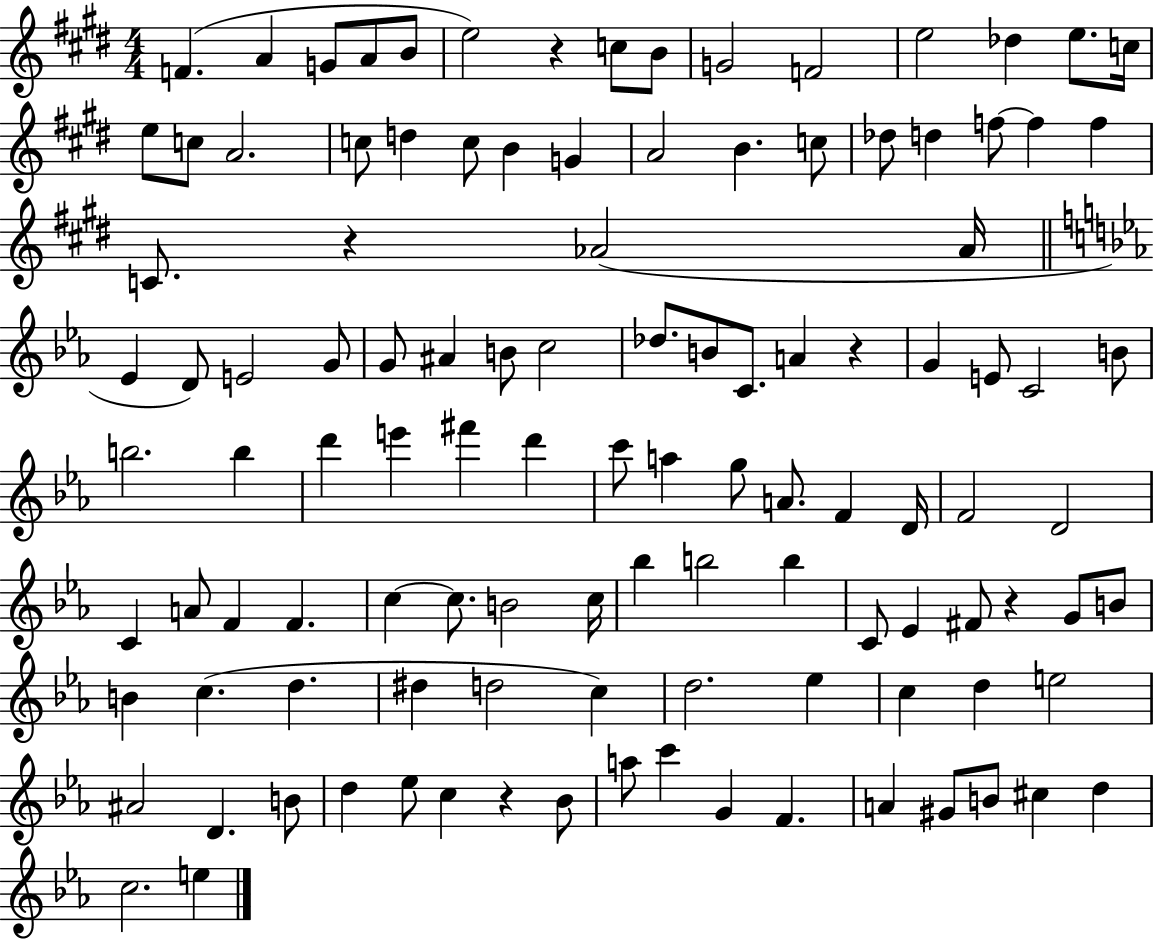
F4/q. A4/q G4/e A4/e B4/e E5/h R/q C5/e B4/e G4/h F4/h E5/h Db5/q E5/e. C5/s E5/e C5/e A4/h. C5/e D5/q C5/e B4/q G4/q A4/h B4/q. C5/e Db5/e D5/q F5/e F5/q F5/q C4/e. R/q Ab4/h Ab4/s Eb4/q D4/e E4/h G4/e G4/e A#4/q B4/e C5/h Db5/e. B4/e C4/e. A4/q R/q G4/q E4/e C4/h B4/e B5/h. B5/q D6/q E6/q F#6/q D6/q C6/e A5/q G5/e A4/e. F4/q D4/s F4/h D4/h C4/q A4/e F4/q F4/q. C5/q C5/e. B4/h C5/s Bb5/q B5/h B5/q C4/e Eb4/q F#4/e R/q G4/e B4/e B4/q C5/q. D5/q. D#5/q D5/h C5/q D5/h. Eb5/q C5/q D5/q E5/h A#4/h D4/q. B4/e D5/q Eb5/e C5/q R/q Bb4/e A5/e C6/q G4/q F4/q. A4/q G#4/e B4/e C#5/q D5/q C5/h. E5/q